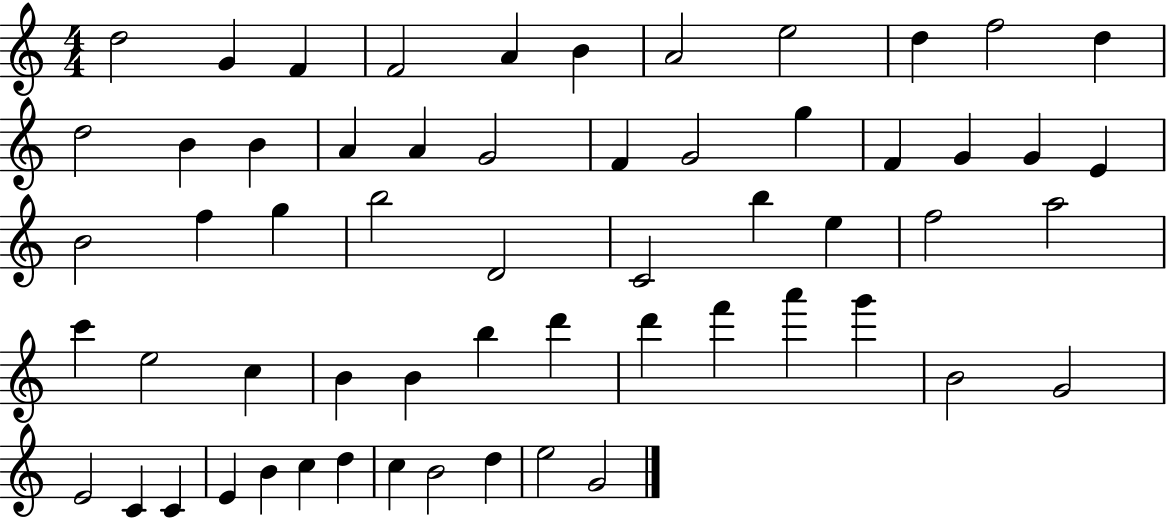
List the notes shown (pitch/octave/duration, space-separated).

D5/h G4/q F4/q F4/h A4/q B4/q A4/h E5/h D5/q F5/h D5/q D5/h B4/q B4/q A4/q A4/q G4/h F4/q G4/h G5/q F4/q G4/q G4/q E4/q B4/h F5/q G5/q B5/h D4/h C4/h B5/q E5/q F5/h A5/h C6/q E5/h C5/q B4/q B4/q B5/q D6/q D6/q F6/q A6/q G6/q B4/h G4/h E4/h C4/q C4/q E4/q B4/q C5/q D5/q C5/q B4/h D5/q E5/h G4/h